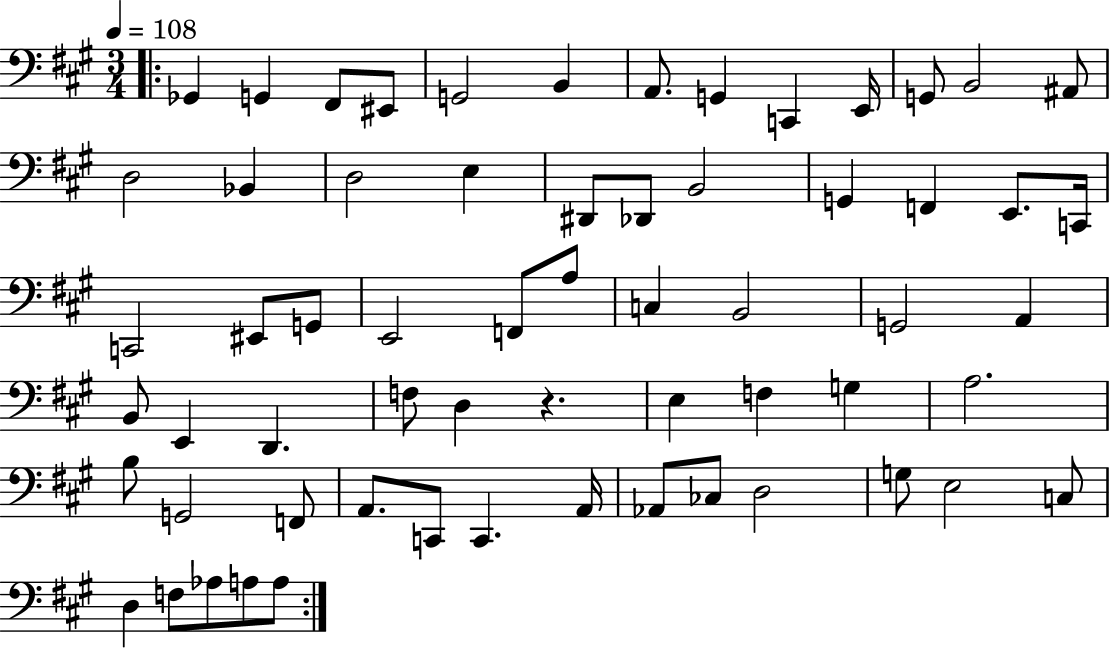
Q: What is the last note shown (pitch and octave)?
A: A3